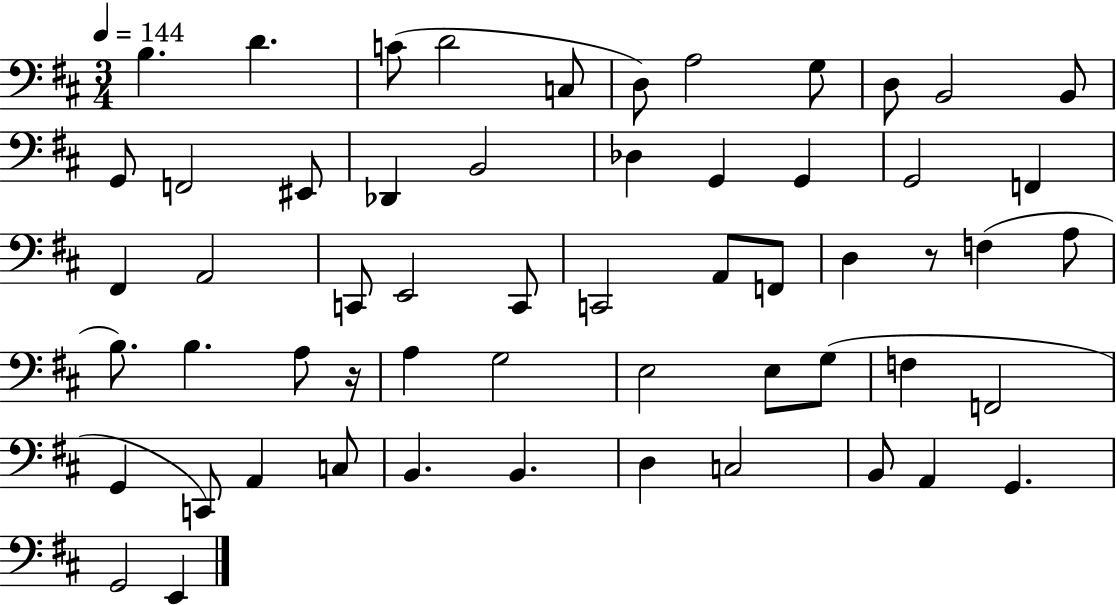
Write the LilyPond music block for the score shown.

{
  \clef bass
  \numericTimeSignature
  \time 3/4
  \key d \major
  \tempo 4 = 144
  b4. d'4. | c'8( d'2 c8 | d8) a2 g8 | d8 b,2 b,8 | \break g,8 f,2 eis,8 | des,4 b,2 | des4 g,4 g,4 | g,2 f,4 | \break fis,4 a,2 | c,8 e,2 c,8 | c,2 a,8 f,8 | d4 r8 f4( a8 | \break b8.) b4. a8 r16 | a4 g2 | e2 e8 g8( | f4 f,2 | \break g,4 c,8) a,4 c8 | b,4. b,4. | d4 c2 | b,8 a,4 g,4. | \break g,2 e,4 | \bar "|."
}